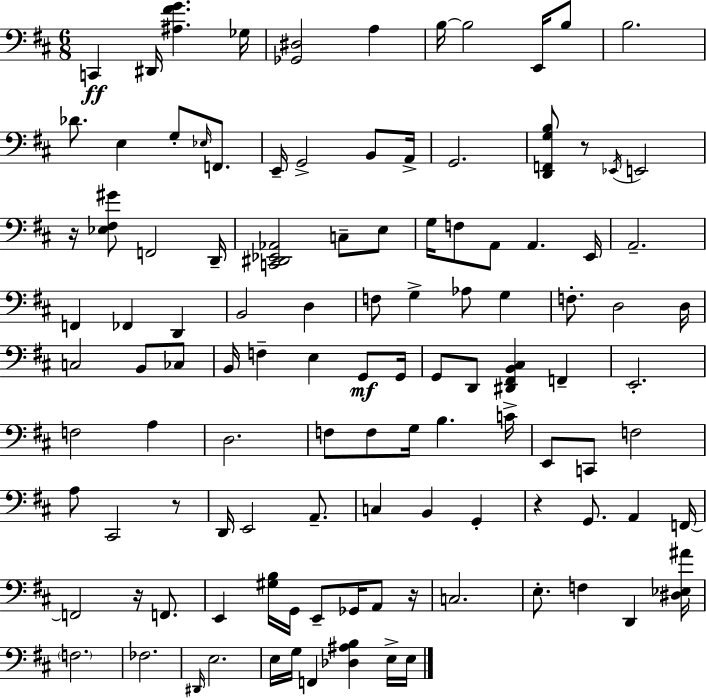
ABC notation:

X:1
T:
M:6/8
L:1/8
K:D clef=bass
!ff!=C,,2 ^D,,/2 [^A,FG]3 _G,/2 | [_G,,^D,]4 A,2 | B,/2- B,4 E,,/2 B, | B,6 |
_D3/2 E,2 .G, {_E,/2} =F,,3/2 | !tenuto!E,,/2 !accent!G,,4 B,, !accent!A,,/2 | G,,6 | [D,,=F,,G,B,] z {/_E,,/2} =E,,4 |
z/2 [_E,F,^G] =F,,4 !tenuto!D,,/2 | [=C,,^D,,_E,,_A,,]4 !tenuto!=C, =E, | G,/2 =F, A,, A,,3 E,,/2 | !tenuto!A,,6 |
=F,,2 _F,,2 D,,2 | B,,4 D,2 | =F, !accent!G,2 _A, G,2 | .=F,3/2 D,4 D,/2 |
=C,4 B,, _C, | B,,/2 !tenuto!=F,2 E,2 !mf!G,, G,,/2 | G,, D,, [^D,,F,,B,,C,]2 !tenuto!=F,,2 | .E,,6 |
=F,4 A,2 | D,6 | =F, =F, G,/2 B,3 !accent!=C/2 | E,, =C,, =F,4 |
A, C,,4 z | D,,/2 E,,4 !tenuto!A,,3/2 | =C,2 B,,2 .G,,2 | z2 G,,3/2 A,,2 =F,,/2- |
=F,,4 z/2 =F,,3/2 | E,,2 [^G,B,]/2 =G,,/2 !tenuto!E,, _G,,/2 A,, z/2 | =C,6 | .E,3/2 =F,2 D,,2 [^D,_E,^A]/2 |
=F,6 | _F,6 | {^D,,/2} E,6 | E,/2 G,/2 =F,,2 [_D,^A,B,]2 !accent!E,/2 E,/2 |]